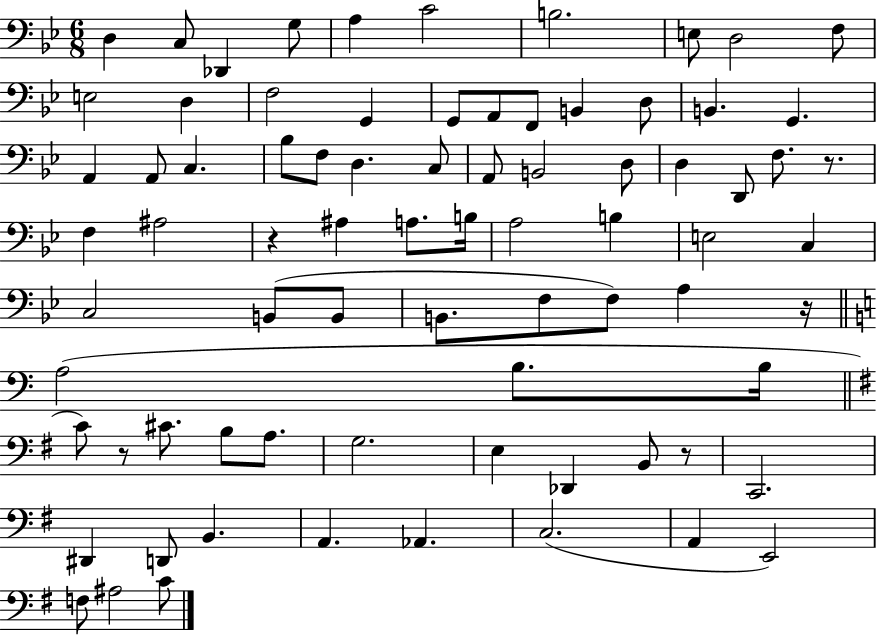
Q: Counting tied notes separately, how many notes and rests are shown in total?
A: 78